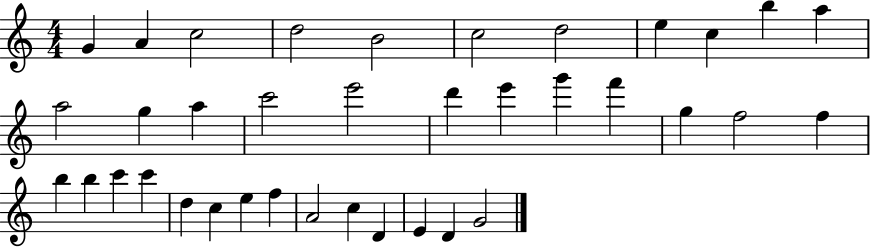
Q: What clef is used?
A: treble